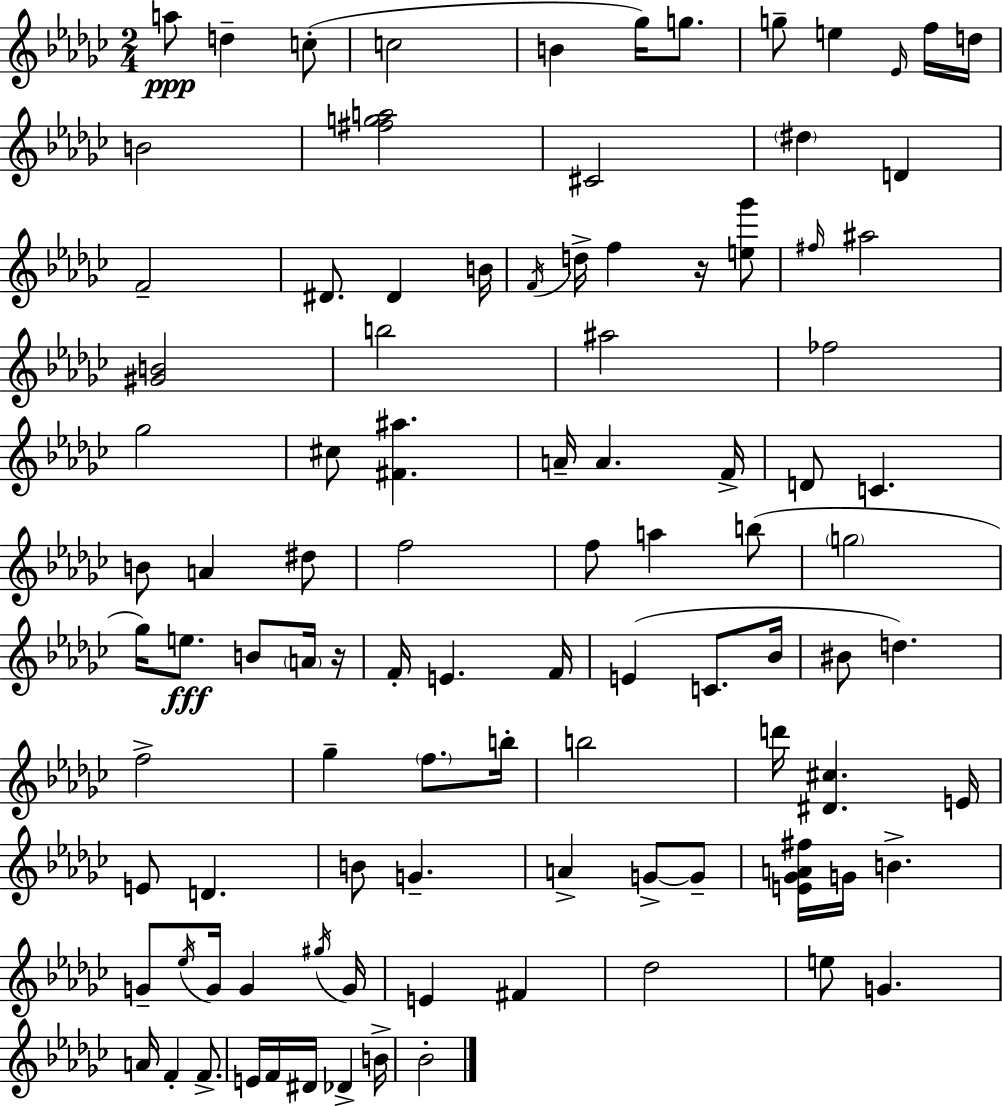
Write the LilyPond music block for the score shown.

{
  \clef treble
  \numericTimeSignature
  \time 2/4
  \key ees \minor
  a''8\ppp d''4-- c''8-.( | c''2 | b'4 ges''16) g''8. | g''8-- e''4 \grace { ees'16 } f''16 d''16 | \break b'2 | <fis'' g'' a''>2 | cis'2 | \parenthesize dis''4 d'4 | \break f'2-- | dis'8. dis'4 b'16 | \acciaccatura { f'16 } d''16-> f''4 r16 <e'' ges'''>8 | \grace { fis''16 } ais''2 | \break <gis' b'>2 | b''2 | ais''2 | fes''2 | \break ges''2 | cis''8 <fis' ais''>4. | a'16-- a'4. f'16-> | d'8 c'4. | \break b'8 a'4 dis''8 | f''2 | f''8 a''4 b''8( | \parenthesize g''2 | \break ges''16) e''8.\fff b'8 \parenthesize a'16 r16 | f'16-. e'4. f'16 | e'4( c'8. bes'16 | bis'8 d''4.) | \break f''2-> | ges''4-- \parenthesize f''8. b''16-. | b''2 | d'''16 <dis' cis''>4. e'16 | \break e'8 d'4. | b'8 g'4.-- | a'4-> g'8->~ g'8-- | <e' ges' a' fis''>16 g'16 b'4.-> | \break g'8-- \acciaccatura { ees''16 } g'16 g'4 \acciaccatura { gis''16 } g'16 | e'4 fis'4 | des''2 | e''8 g'4. | \break a'16 f'4-. f'8.-> | e'16 f'16 dis'16 des'4-> b'16-> | bes'2-. | \bar "|."
}